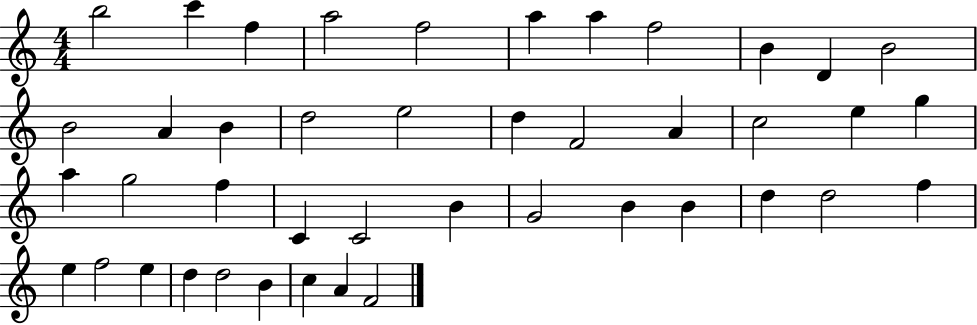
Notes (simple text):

B5/h C6/q F5/q A5/h F5/h A5/q A5/q F5/h B4/q D4/q B4/h B4/h A4/q B4/q D5/h E5/h D5/q F4/h A4/q C5/h E5/q G5/q A5/q G5/h F5/q C4/q C4/h B4/q G4/h B4/q B4/q D5/q D5/h F5/q E5/q F5/h E5/q D5/q D5/h B4/q C5/q A4/q F4/h